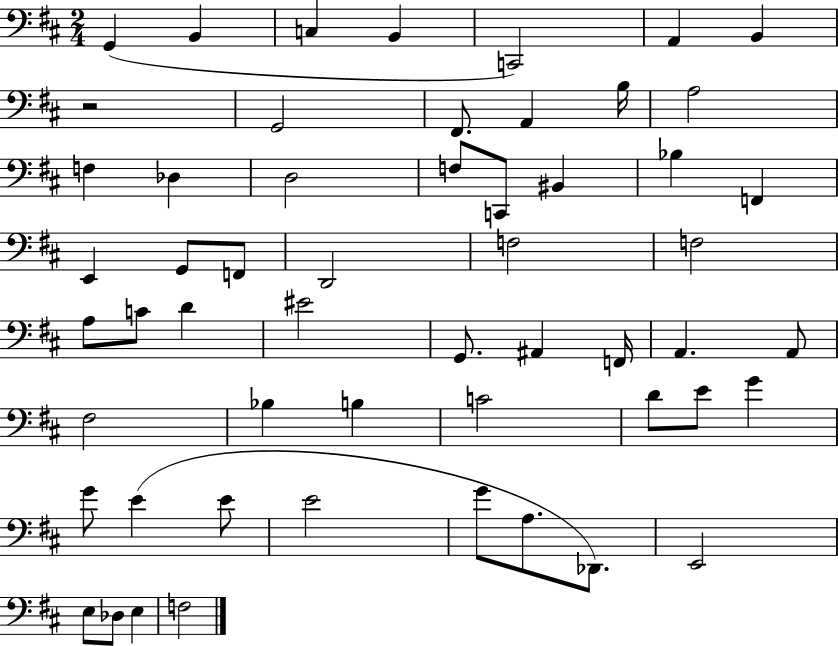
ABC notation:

X:1
T:
M:2/4
L:1/8
K:D clef=bass
(G,,2 B,,2 | =C,2 B,,2 | =C,,4) | A,,2 B,,2 |
z4 | G,,4 | F,,3/2 A,,2 B,/2 | A,4 |
=F,2 _D,2 | D,4 | =F, =C,, ^B,,2 | _B,2 =F,,2 |
E,,2 G,, =F,, | D,,4 | =F,4 | =F,4 |
A, =C D2 | ^E4 | G,,3/2 ^A,,2 =F,,/2 | A,,3 A,, |
F,4 | _B,2 =B,2 | =C4 | D E G2 |
G (E2 E | E4 | G A,3/2 _D,,3/2) | E,,4 |
E, _D, E,2 | =F,4 |]